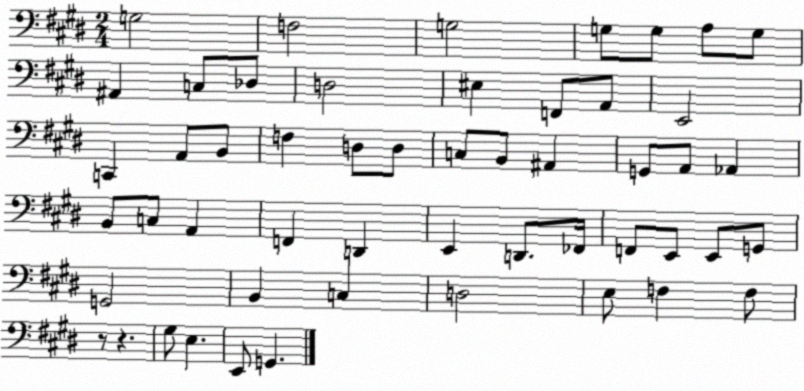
X:1
T:
M:2/4
L:1/8
K:E clef=bass
=G,4 | =F,4 | =G,4 | =G, =G, A, =G, |
^A,,2 =C, _D, | =D,4 | ^E,2 =F,, A,, | E,,4 |
=C,,2 A,, B,, | =F,2 =D, =D, | =C, B,, ^A,,2 | =G,, A,, _A,,2 |
B,, =C, A,,2 | =F,,2 =D,,2 | E,,2 =D,,3/2 _F,,/2 | =F,, E,, E,, =G,, |
=G,,4 | B,,2 =C,2 | =D,4 | E, =F,2 =F, |
z z3 | G, E,3 | E,, =G,,3 |]